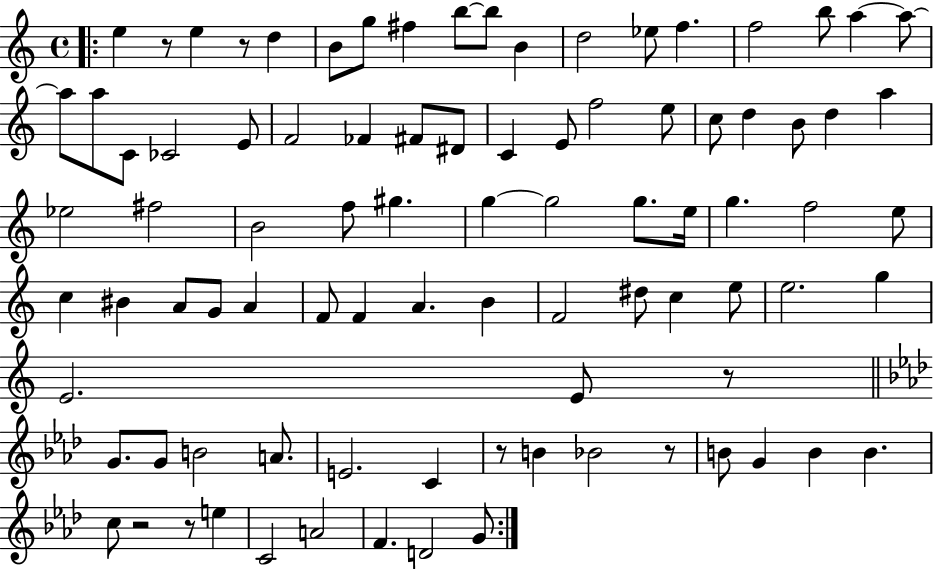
E5/q R/e E5/q R/e D5/q B4/e G5/e F#5/q B5/e B5/e B4/q D5/h Eb5/e F5/q. F5/h B5/e A5/q A5/e A5/e A5/e C4/e Cb4/h E4/e F4/h Fb4/q F#4/e D#4/e C4/q E4/e F5/h E5/e C5/e D5/q B4/e D5/q A5/q Eb5/h F#5/h B4/h F5/e G#5/q. G5/q G5/h G5/e. E5/s G5/q. F5/h E5/e C5/q B#4/q A4/e G4/e A4/q F4/e F4/q A4/q. B4/q F4/h D#5/e C5/q E5/e E5/h. G5/q E4/h. E4/e R/e G4/e. G4/e B4/h A4/e. E4/h. C4/q R/e B4/q Bb4/h R/e B4/e G4/q B4/q B4/q. C5/e R/h R/e E5/q C4/h A4/h F4/q. D4/h G4/e